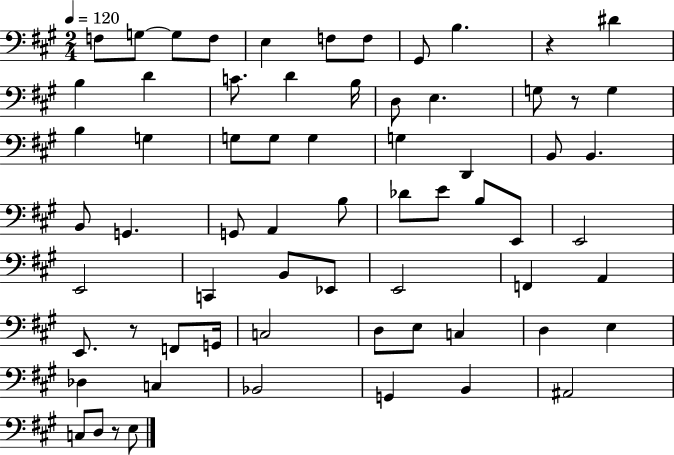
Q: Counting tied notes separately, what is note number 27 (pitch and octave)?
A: B2